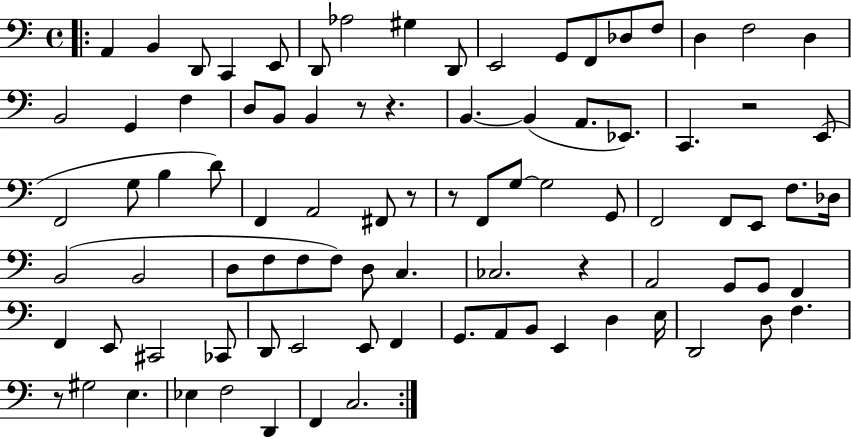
{
  \clef bass
  \time 4/4
  \defaultTimeSignature
  \key c \major
  \repeat volta 2 { \bar ".|:" a,4 b,4 d,8 c,4 e,8 | d,8 aes2 gis4 d,8 | e,2 g,8 f,8 des8 f8 | d4 f2 d4 | \break b,2 g,4 f4 | d8 b,8 b,4 r8 r4. | b,4.~ b,4( a,8. ees,8.) | c,4. r2 e,8( | \break f,2 g8 b4 d'8) | f,4 a,2 fis,8 r8 | r8 f,8 g8~ g2 g,8 | f,2 f,8 e,8 f8. des16 | \break b,2( b,2 | d8 f8 f8 f8) d8 c4. | ces2. r4 | a,2 g,8 g,8 f,4 | \break f,4 e,8 cis,2 ces,8 | d,8 e,2 e,8 f,4 | g,8. a,8 b,8 e,4 d4 e16 | d,2 d8 f4. | \break r8 gis2 e4. | ees4 f2 d,4 | f,4 c2. | }
}